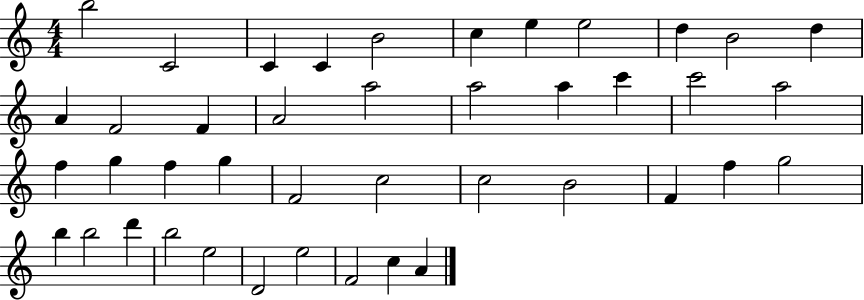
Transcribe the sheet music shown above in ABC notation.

X:1
T:
M:4/4
L:1/8
K:C
b4 C4 | C2 C2 B4 | c2 e2 e4 | d2 B4 d2 |
A2 F4 F2 | A4 a4 | a4 a2 c'2 | c'4 a4 |
f2 g2 f2 g2 | F4 c4 | c4 B4 | F2 f2 g4 |
b2 b4 d'2 | b4 e4 | D4 e4 | F4 c2 A2 |]